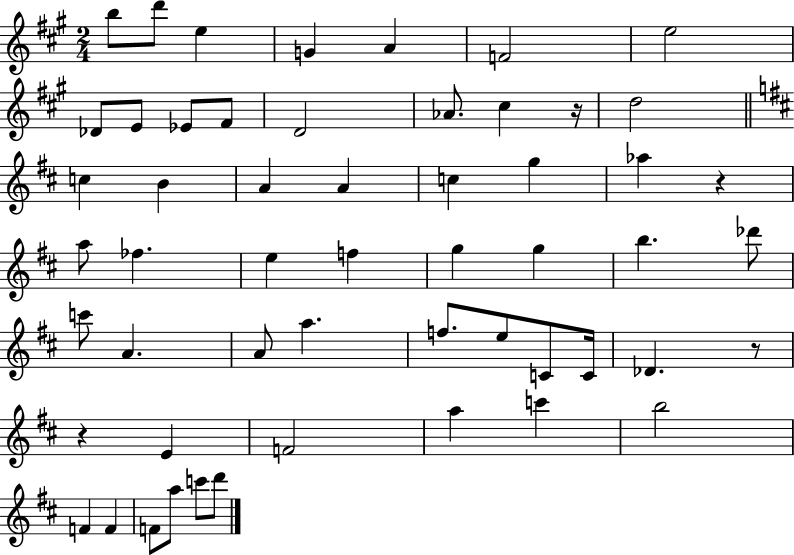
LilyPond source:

{
  \clef treble
  \numericTimeSignature
  \time 2/4
  \key a \major
  b''8 d'''8 e''4 | g'4 a'4 | f'2 | e''2 | \break des'8 e'8 ees'8 fis'8 | d'2 | aes'8. cis''4 r16 | d''2 | \break \bar "||" \break \key b \minor c''4 b'4 | a'4 a'4 | c''4 g''4 | aes''4 r4 | \break a''8 fes''4. | e''4 f''4 | g''4 g''4 | b''4. des'''8 | \break c'''8 a'4. | a'8 a''4. | f''8. e''8 c'8 c'16 | des'4. r8 | \break r4 e'4 | f'2 | a''4 c'''4 | b''2 | \break f'4 f'4 | f'8 a''8 c'''8 d'''8 | \bar "|."
}